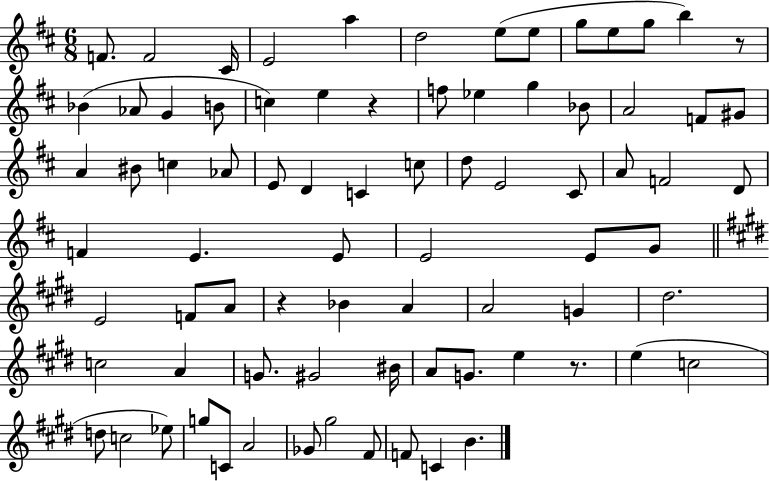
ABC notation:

X:1
T:
M:6/8
L:1/8
K:D
=F3/2 =F4 C/2 | E4 a2 | d4 (e e | g e g b2) z |
(_B2 _A G2 =B | =c2) e2 z2 | =f _e2 g2 _B | A4 =F ^G |
A2 ^B =c2 _A | E D2 =C2 =c | d E4 C | A =F4 D |
=F2 E3 E | E4 E G ||
K:E
E4 =F A | z2 _B2 A2 | A4 =G2 | d6 |
=c4 A2 | =G3/2 ^G4 ^B/2 | A =G3/2 e2 z3/2 | (e2 =c4 |
=d =c4 _e) | =g =C A4 | _G ^g4 F | =F =C2 B3 |]